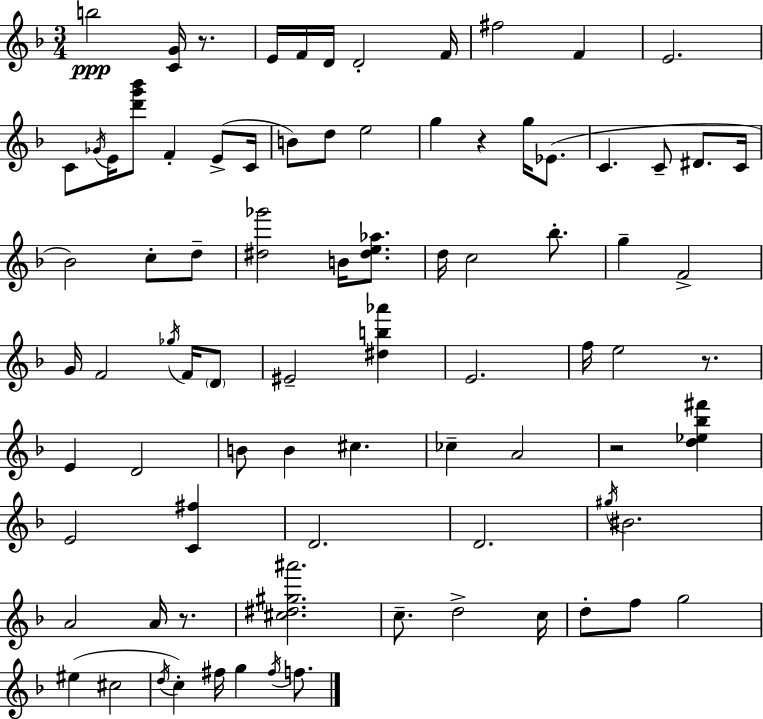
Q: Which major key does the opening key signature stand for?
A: F major